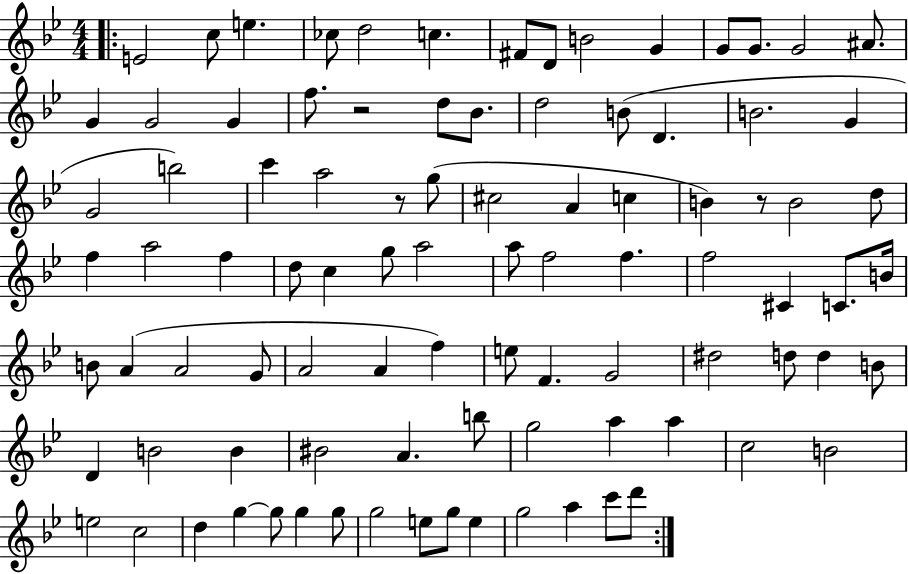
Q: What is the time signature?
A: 4/4